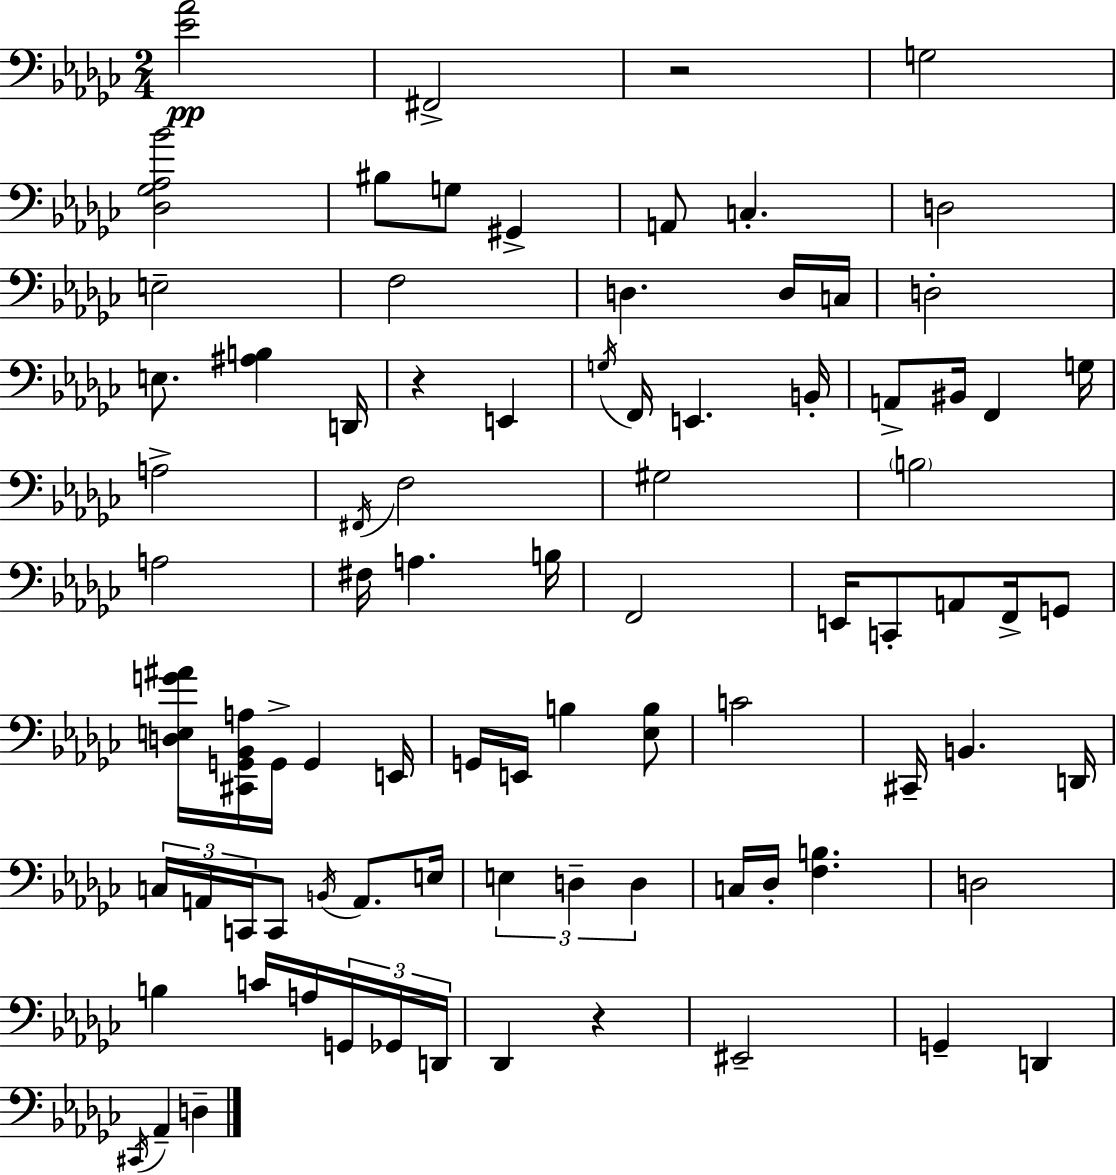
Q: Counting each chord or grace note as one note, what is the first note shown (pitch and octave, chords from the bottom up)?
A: [Eb4,Ab4]